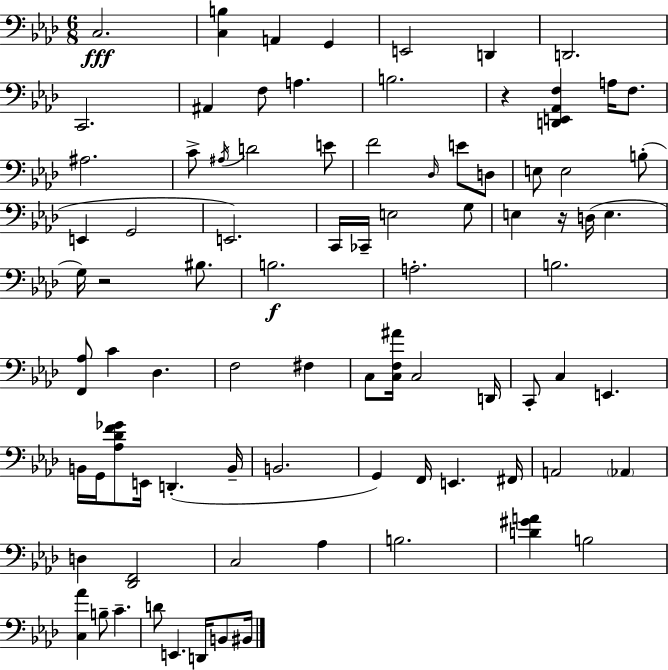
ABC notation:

X:1
T:
M:6/8
L:1/8
K:Ab clef=bass
!fff!C,6 | [C,=B,]2 =A,,2 G,,2 | =E,,4 =D,,2 | =D,,6 |
C,,6 | ^A,,2 F, =A,3 | =B,6 | z2 [=D,,=E,,A,,F,]2 =A,/2 F,3/2 |
^A,6 | !accent!C {/^A,/2} =D4 =E | F4 {D,/2} =E =D, | =E, =E,4 (.=B, |
=E,,2 G,,4 | =E,,6) | C,,/2 !tenuto!_C,,/2 =E,4 G, | =E,2 z/2 (=D,/2 =E,3 |
G,/2) z4 ^B,3/2 | !f!=B,6 | .=A,6 | =B,6 |
[F,,A,] C2 D,3 | F,4 ^F,2 | C, [C,F,^A]/2 C,4 =D,,/2 | .C,, C,2 =E,,3 |
=B,,/2 G,,/2 [A,DF_G] =E,,/2 (.=D,,3 !tenuto!=B,,/2 | =B,,6 | G,,2) F,,/2 =E,,3 ^F,,/2 | =A,,4 _A,,2 |
=D,2 [_D,,F,,]4 | C,4 A,2 | =B,6 | [=D^G=A]2 =B,4 |
[C,A]2 !tenuto!=B, !tenuto!C3 | =D =E,,3 =D,,/2 =B,, ^B,,/2 |]